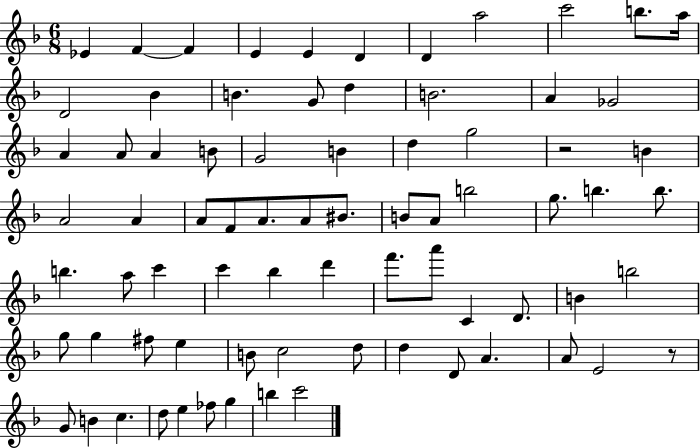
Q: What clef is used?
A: treble